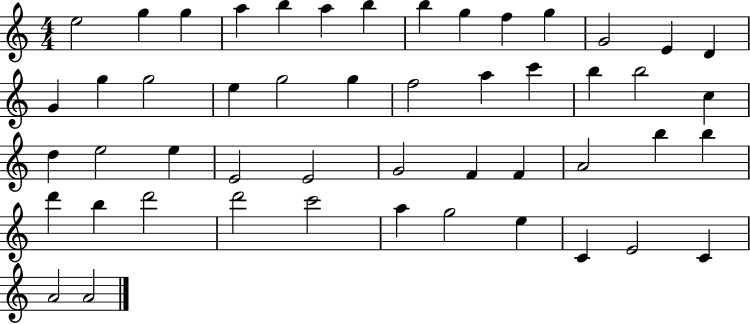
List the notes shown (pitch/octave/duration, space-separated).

E5/h G5/q G5/q A5/q B5/q A5/q B5/q B5/q G5/q F5/q G5/q G4/h E4/q D4/q G4/q G5/q G5/h E5/q G5/h G5/q F5/h A5/q C6/q B5/q B5/h C5/q D5/q E5/h E5/q E4/h E4/h G4/h F4/q F4/q A4/h B5/q B5/q D6/q B5/q D6/h D6/h C6/h A5/q G5/h E5/q C4/q E4/h C4/q A4/h A4/h